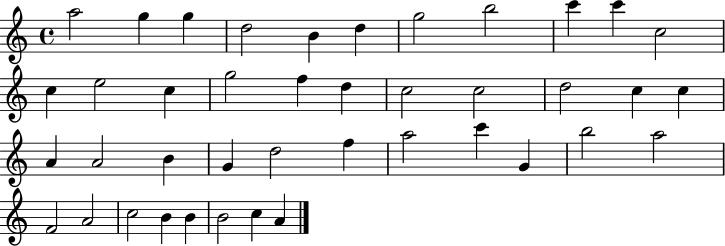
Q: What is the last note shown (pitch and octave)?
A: A4